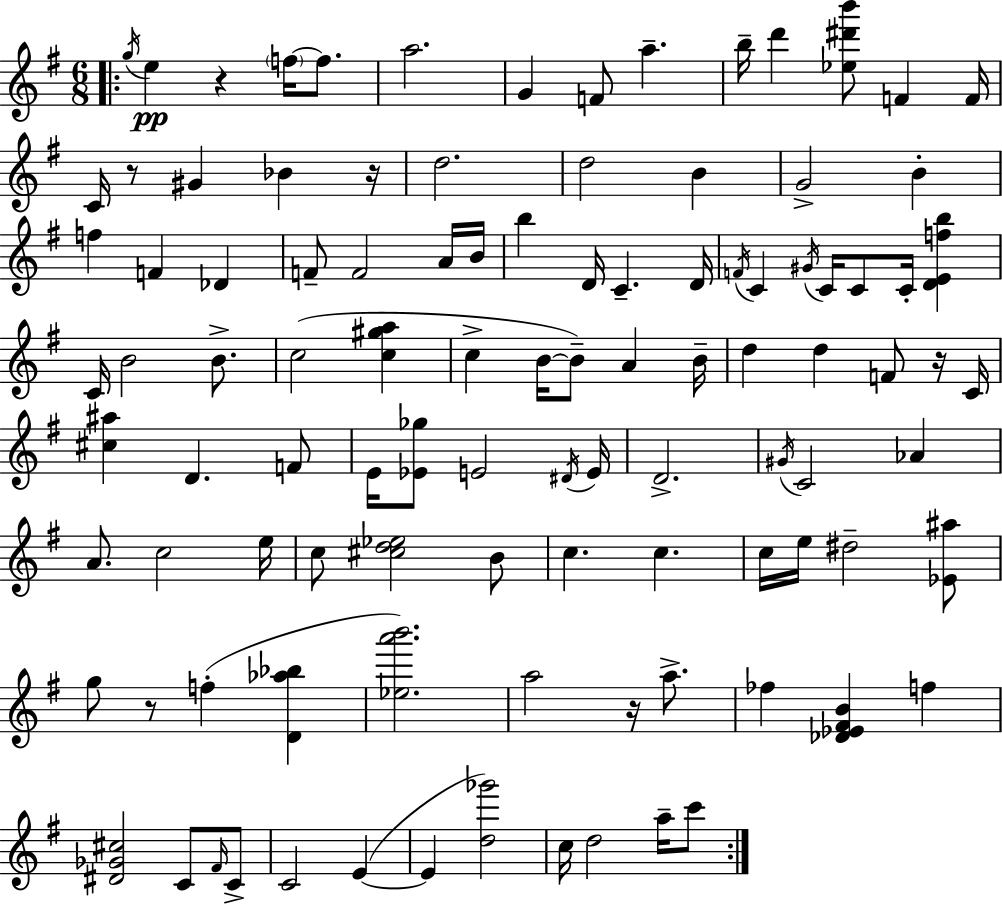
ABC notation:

X:1
T:
M:6/8
L:1/8
K:G
|: {/g/2} !pp!e2 z2 =f/2- =f3/2 | a6 | G2 =F !tenuto!a3 | !tenuto!b/2 d'2 [_e^d'b'] =F2 =F/2 |
C/2 z ^G2 _B2 z/2 | d6 | d4 B2 | !accent!G4 .B2 |
=f2 =F2 _D2 | !tenuto!=F =F4 A/2 B/2 | b2 D/2 !tenuto!C3 D/2 | {/=F/2} C2 {/^G/2} C/2 C .C/2 [DE=fb]2 |
C/2 B4 !accent!B3/2 | (c4 [c^ga]2 | !accent!c2 B/2- !tenuto!B) A2 !tenuto!B/2 | d2 d2 =F z/2 C/2 |
[^c^a]2 D3 =F | E/2 [_E_g] =E4 {/^D/2} =E/2 | !accent!D6 | {/^G/2} C4 _A2 |
A3/2 c4 e/2 | c [^cd_e]4 B | c3 c3 | c/2 e/2 !tenuto!^d4 [_E^a] |
g z (.=f2 [D_a_b]2 | [_ea'b']6) | a4 z/2 !accent!a3/2 | _f2 [_D_E^FB]2 =f2 |
[^D_G^c]4 =C {F/2} !accent!=C | C4 (E2- | E2 [d_g']4) | c/2 d4 !tenuto!a/2 c' :|